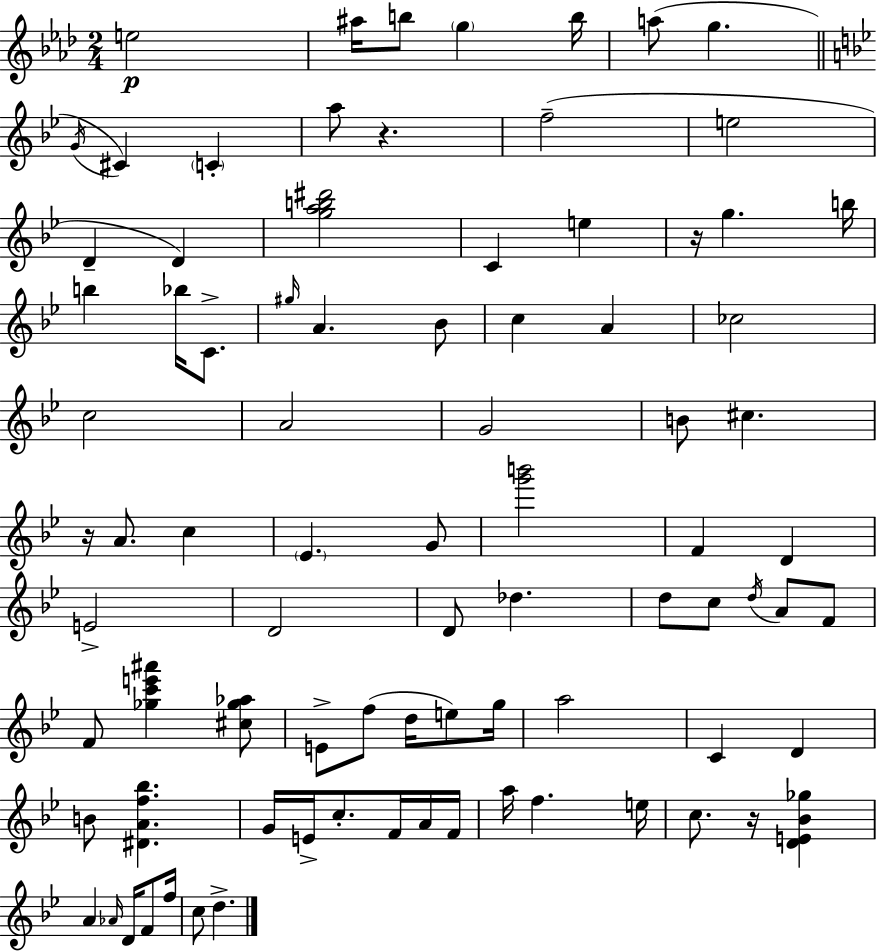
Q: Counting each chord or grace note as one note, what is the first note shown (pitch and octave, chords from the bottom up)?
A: E5